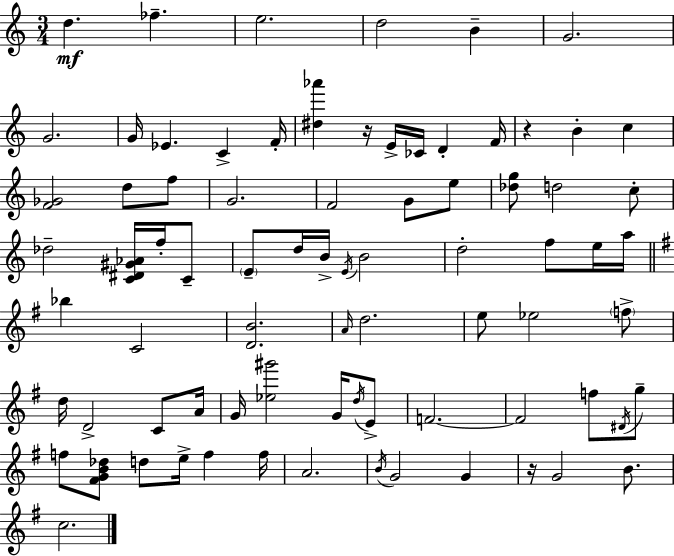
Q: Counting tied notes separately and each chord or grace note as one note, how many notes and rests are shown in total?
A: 79